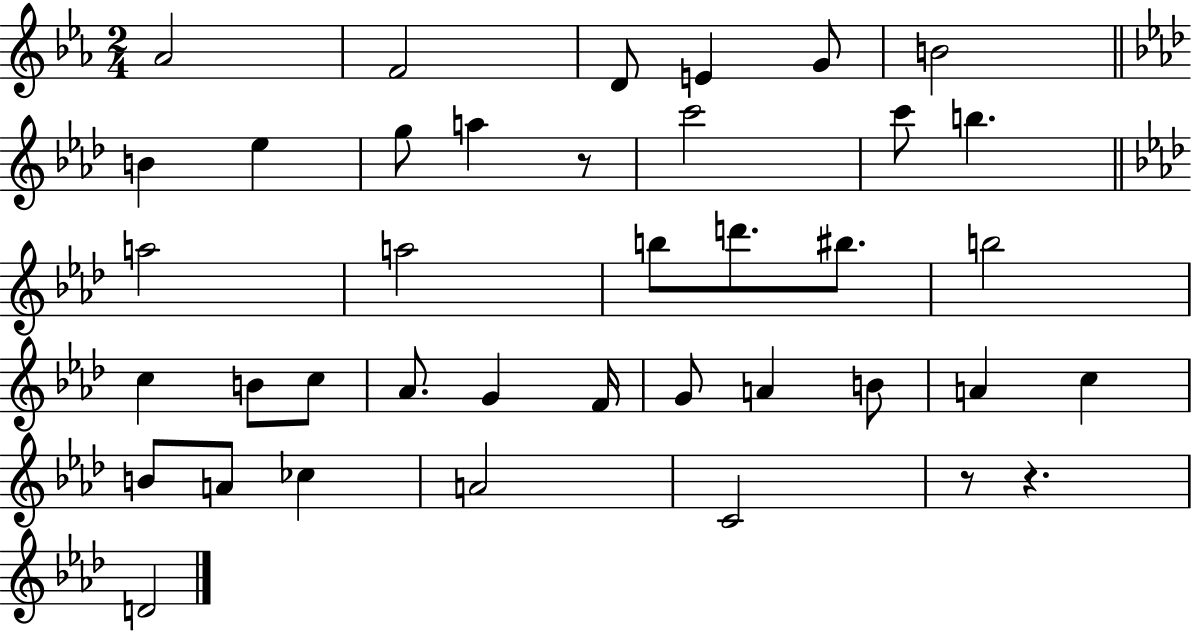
Ab4/h F4/h D4/e E4/q G4/e B4/h B4/q Eb5/q G5/e A5/q R/e C6/h C6/e B5/q. A5/h A5/h B5/e D6/e. B#5/e. B5/h C5/q B4/e C5/e Ab4/e. G4/q F4/s G4/e A4/q B4/e A4/q C5/q B4/e A4/e Cb5/q A4/h C4/h R/e R/q. D4/h